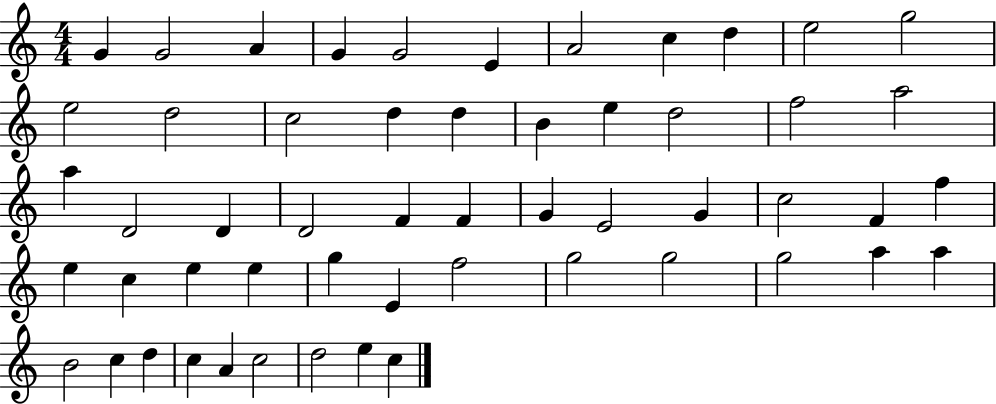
X:1
T:
M:4/4
L:1/8
K:C
G2 G4 A2 | G2 G4 E2 | A4 c2 d2 | e4 g4 |
e4 d4 | c4 d2 d2 | B2 e2 d4 | f4 a4 |
a2 D4 D2 | D4 F2 F2 | G2 E4 G2 | c4 F2 f2 |
e2 c2 e2 e2 | g2 E2 f4 | g4 g4 | g4 a2 a2 |
B4 c2 d2 | c2 A2 c4 | d4 e2 c2 |]